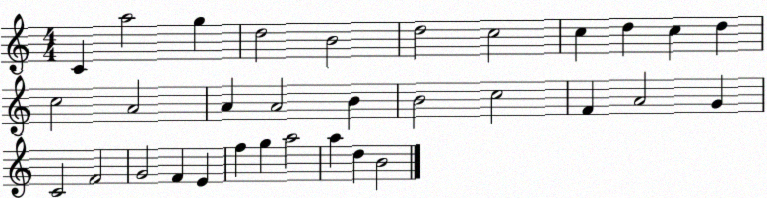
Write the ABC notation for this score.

X:1
T:
M:4/4
L:1/8
K:C
C2 a4 g2 | d4 B4 | d4 c4 | c2 d2 c2 d2 |
c4 A4 | A2 A4 B2 | B4 c4 | F2 A4 G2 |
C4 F4 | G4 F2 E2 | f2 g2 a4 | a2 d2 B4 |]